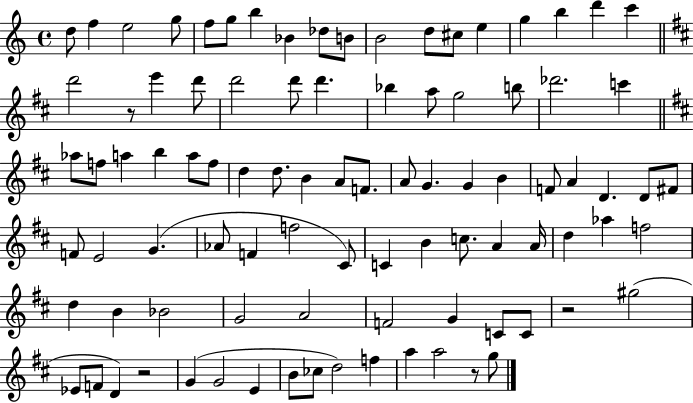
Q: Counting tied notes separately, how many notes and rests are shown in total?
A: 92